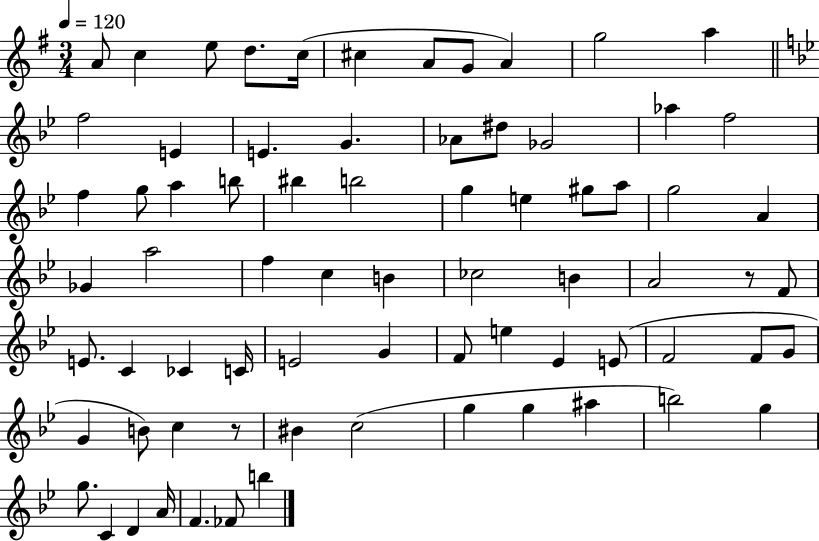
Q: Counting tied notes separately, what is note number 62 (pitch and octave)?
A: A#5